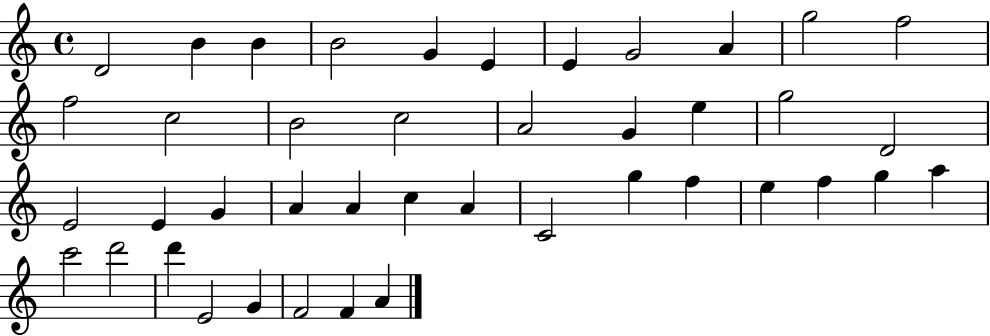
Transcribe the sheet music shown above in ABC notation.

X:1
T:
M:C
L:1/8
K:C
D4 B2 B2 | B4 G2 E2 | E2 G4 A2 | g4 f4 |
f4 c4 | B4 c4 | A4 G2 e2 | g4 D4 |
E4 E2 G2 | A2 A2 c2 A2 | C4 g2 f2 | e2 f2 g2 a2 |
c'4 d'4 | d'2 E4 G2 | F4 F2 A2 |]